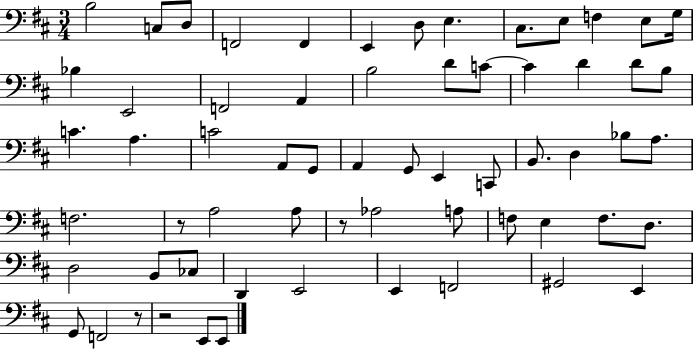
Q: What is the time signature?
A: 3/4